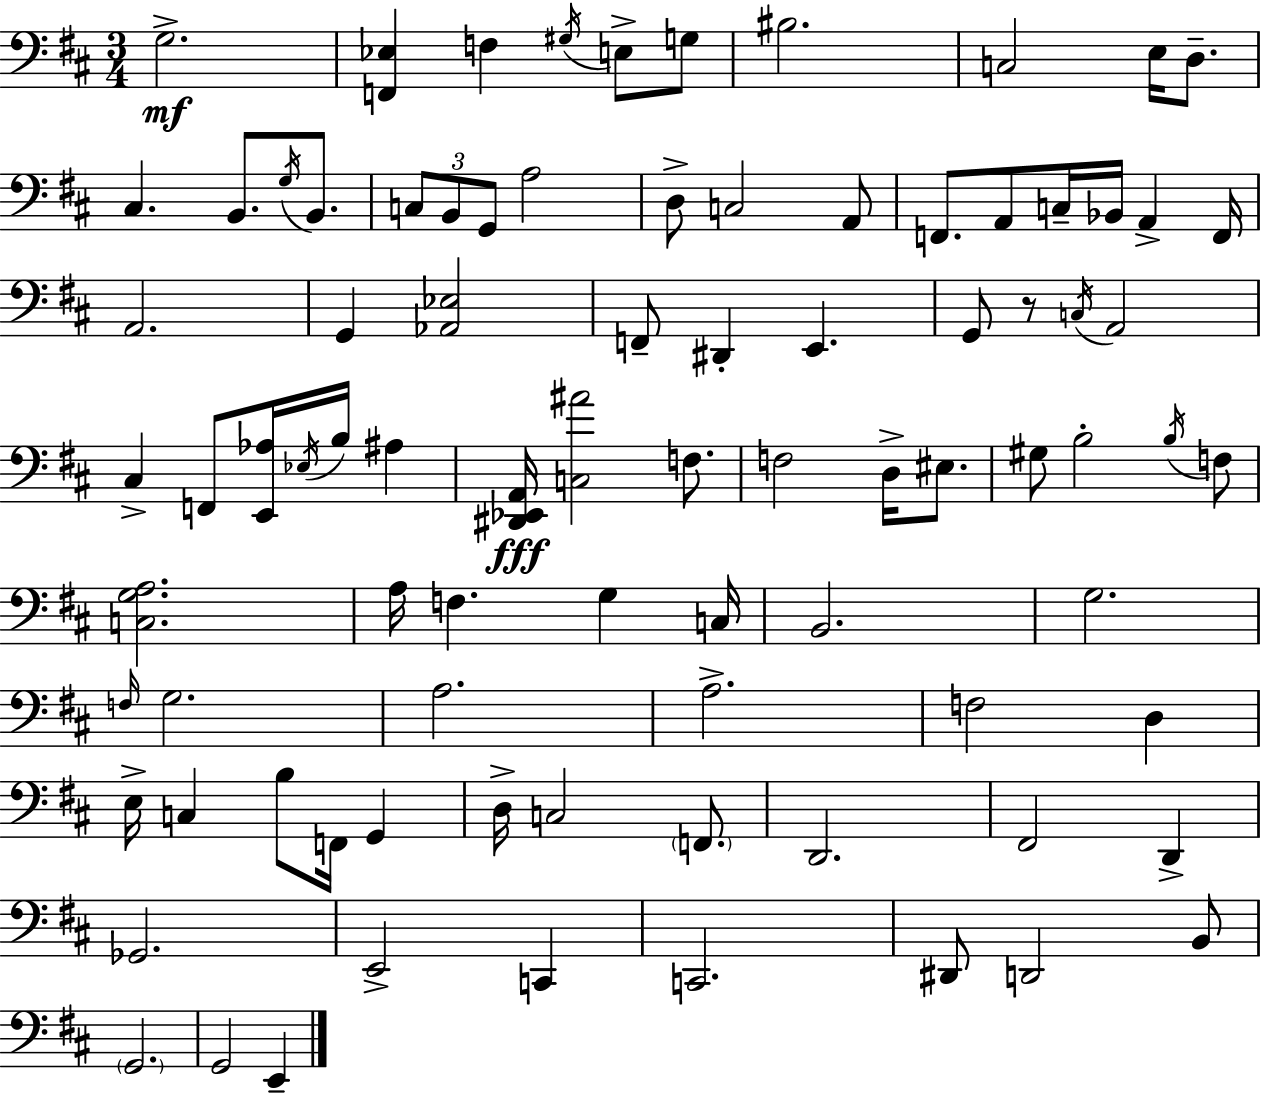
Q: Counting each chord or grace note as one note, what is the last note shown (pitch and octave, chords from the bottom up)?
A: E2